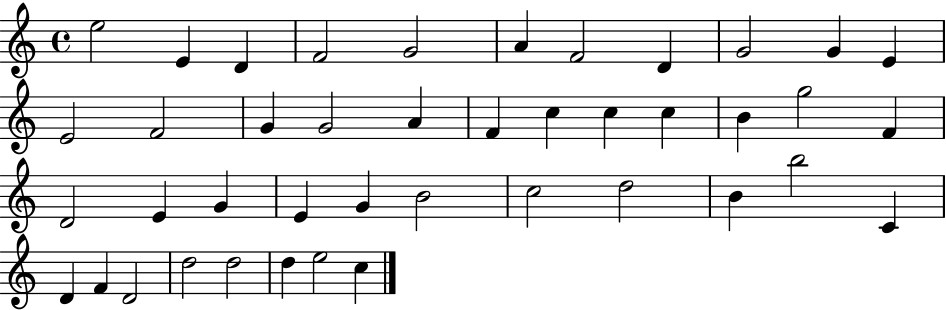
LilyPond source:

{
  \clef treble
  \time 4/4
  \defaultTimeSignature
  \key c \major
  e''2 e'4 d'4 | f'2 g'2 | a'4 f'2 d'4 | g'2 g'4 e'4 | \break e'2 f'2 | g'4 g'2 a'4 | f'4 c''4 c''4 c''4 | b'4 g''2 f'4 | \break d'2 e'4 g'4 | e'4 g'4 b'2 | c''2 d''2 | b'4 b''2 c'4 | \break d'4 f'4 d'2 | d''2 d''2 | d''4 e''2 c''4 | \bar "|."
}